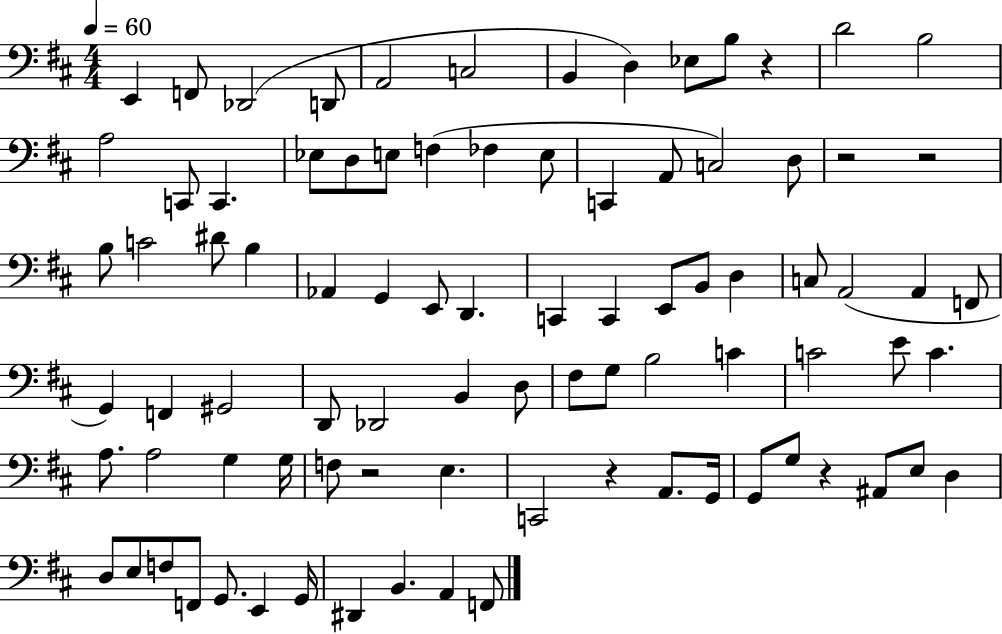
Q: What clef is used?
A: bass